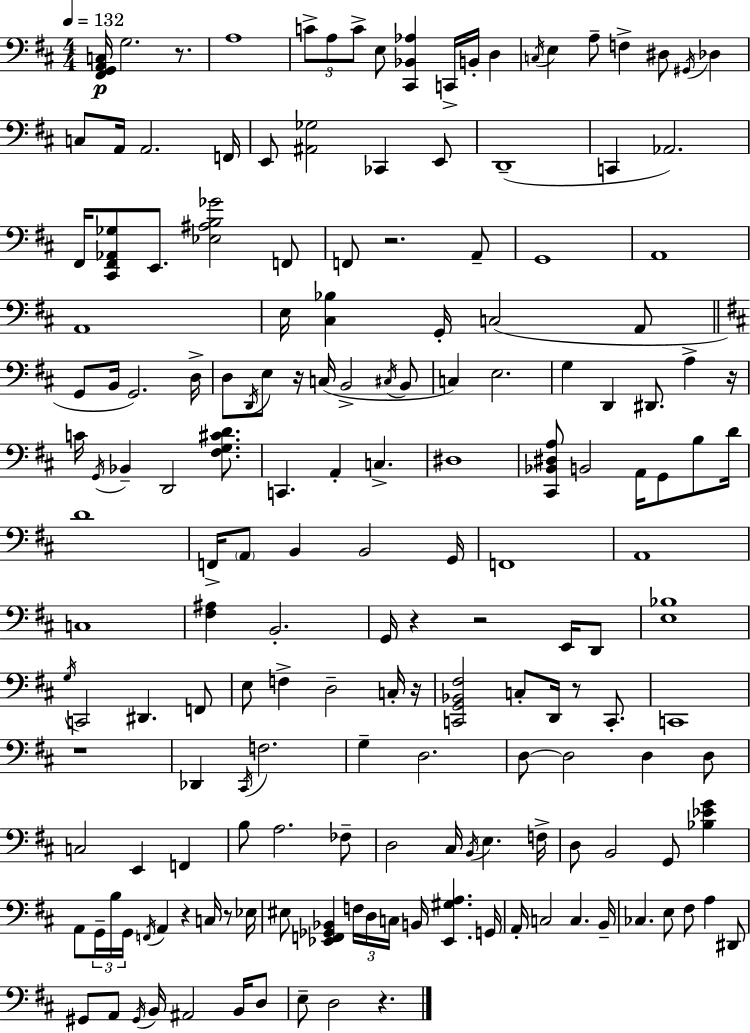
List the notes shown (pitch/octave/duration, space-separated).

[F#2,G2,A2,C3]/s G3/h. R/e. A3/w 3(C4/e A3/e C4/e) E3/e [C#2,Bb2,Ab3]/q C2/s B2/s D3/q {C3/s} E3/q A3/e F3/q D#3/e {G#2/s} Db3/q C3/e A2/s A2/h. F2/s E2/e [A#2,Gb3]/h Cb2/q E2/e D2/w C2/q Ab2/h. F#2/s [C#2,F#2,Ab2,Gb3]/e E2/e. [Eb3,A#3,B3,Gb4]/h F2/e F2/e R/h. A2/e G2/w A2/w A2/w E3/s [C#3,Bb3]/q G2/s C3/h A2/e G2/e B2/s G2/h. D3/s D3/e {D2/s} E3/e R/s C3/s B2/h {C#3/s} B2/e C3/q E3/h. G3/q D2/q D#2/e. A3/q R/s C4/s {G2/s} Bb2/q D2/h [F#3,G3,C#4,D4]/e. C2/q. A2/q C3/q. D#3/w [C#2,Bb2,D#3,A3]/e B2/h A2/s G2/e B3/e D4/s D4/w F2/s A2/e B2/q B2/h G2/s F2/w A2/w C3/w [F#3,A#3]/q B2/h. G2/s R/q R/h E2/s D2/e [E3,Bb3]/w {G3/s} C2/h D#2/q. F2/e E3/e F3/q D3/h C3/s R/s [C2,G2,Bb2,F#3]/h C3/e D2/s R/e C2/e. C2/w R/w Db2/q {C#2/s} F3/h. G3/q D3/h. D3/e D3/h D3/q D3/e C3/h E2/q F2/q B3/e A3/h. Fb3/e D3/h C#3/s {B2/s} E3/q. F3/s D3/e B2/h G2/e [Bb3,Eb4,G4]/q A2/e 3(G2/s B3/s G2/s) {F2/s} A2/q R/q C3/s R/e Eb3/s E#3/e [Eb2,F2,Gb2,Bb2]/q 3(F3/s D3/s C3/s) B2/s [Eb2,G#3,A3]/q. G2/s A2/s C3/h C3/q. B2/s Cb3/q. E3/e F#3/e A3/q D#2/e G#2/e A2/e {G#2/s} B2/s A#2/h B2/s D3/e E3/e D3/h R/q.